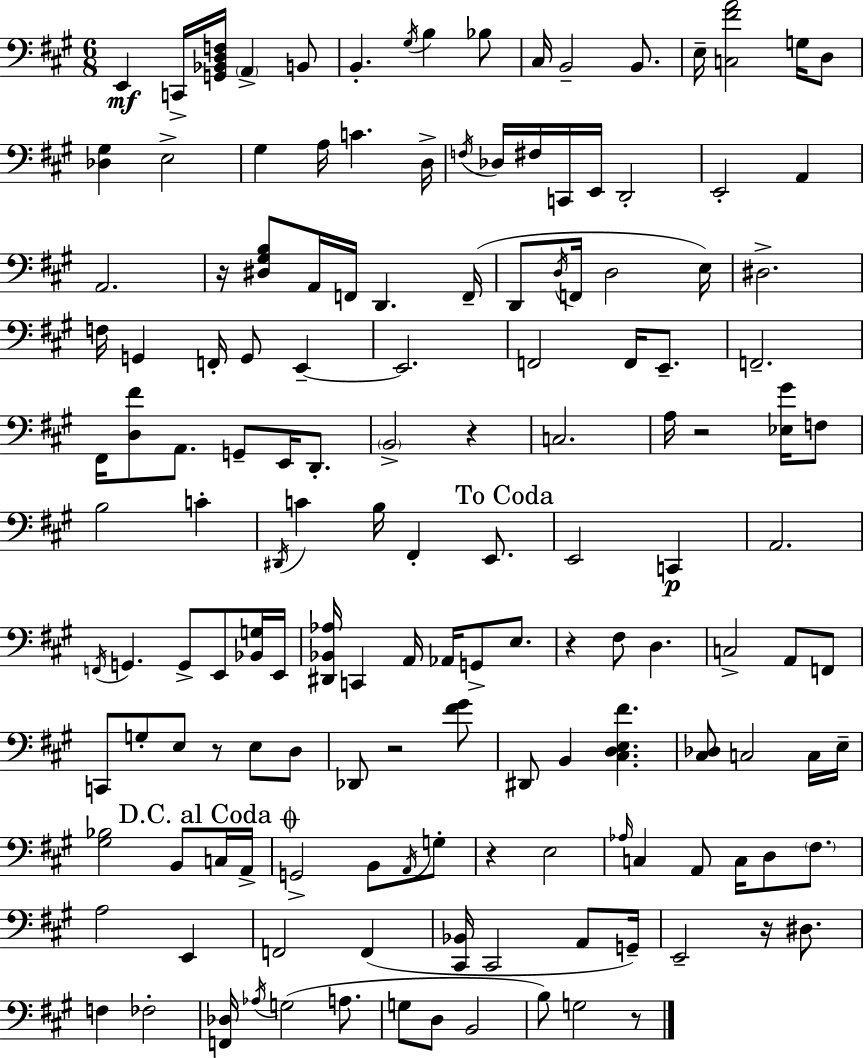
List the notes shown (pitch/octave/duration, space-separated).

E2/q C2/s [G2,Bb2,D3,F3]/s A2/q B2/e B2/q. {G#3/s} B3/q Bb3/e C#3/s B2/h B2/e. E3/s [C3,F#4,A4]/h G3/s D3/e [Db3,G#3]/q E3/h G#3/q A3/s C4/q. D3/s {F3/s} Db3/s F#3/s C2/s E2/s D2/h E2/h A2/q A2/h. R/s [D#3,G#3,B3]/e A2/s F2/s D2/q. F2/s D2/e {D3/s} F2/s D3/h E3/s D#3/h. F3/s G2/q F2/s G2/e E2/q E2/h. F2/h F2/s E2/e. F2/h. F#2/s [D3,F#4]/e A2/e. G2/e E2/s D2/e. B2/h R/q C3/h. A3/s R/h [Eb3,G#4]/s F3/e B3/h C4/q {D#2/s} C4/q B3/s F#2/q E2/e. E2/h C2/q A2/h. {F2/s} G2/q. G2/e E2/e [Bb2,G3]/s E2/s [D#2,Bb2,Ab3]/s C2/q A2/s Ab2/s G2/e E3/e. R/q F#3/e D3/q. C3/h A2/e F2/e C2/e G3/e E3/e R/e E3/e D3/e Db2/e R/h [F#4,G#4]/e D#2/e B2/q [C#3,D3,E3,F#4]/q. [C#3,Db3]/e C3/h C3/s E3/s [G#3,Bb3]/h B2/e C3/s A2/s G2/h B2/e {A2/s} G3/e R/q E3/h {Ab3/s} C3/q A2/e C3/s D3/e F#3/e. A3/h E2/q F2/h F2/q [C#2,Bb2]/s C#2/h A2/e G2/s E2/h R/s D#3/e. F3/q Fb3/h [F2,Db3]/s {Ab3/s} G3/h A3/e. G3/e D3/e B2/h B3/e G3/h R/e